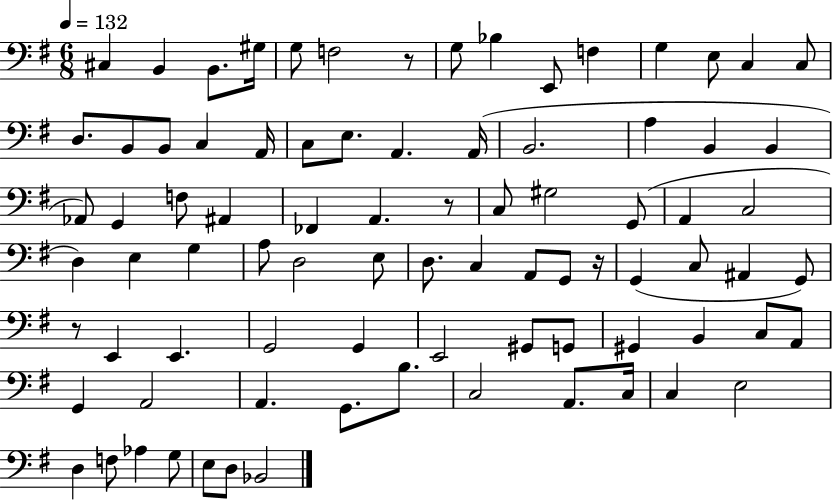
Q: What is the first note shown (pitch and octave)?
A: C#3